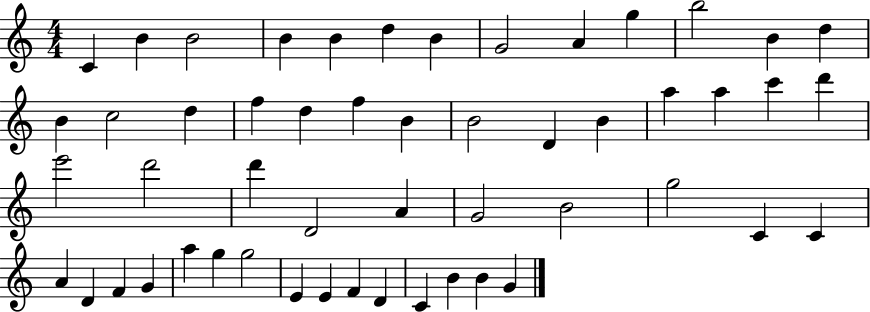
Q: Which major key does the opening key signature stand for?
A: C major